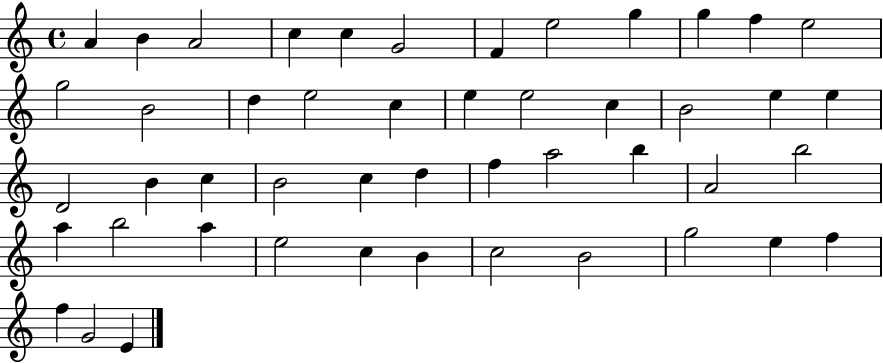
A4/q B4/q A4/h C5/q C5/q G4/h F4/q E5/h G5/q G5/q F5/q E5/h G5/h B4/h D5/q E5/h C5/q E5/q E5/h C5/q B4/h E5/q E5/q D4/h B4/q C5/q B4/h C5/q D5/q F5/q A5/h B5/q A4/h B5/h A5/q B5/h A5/q E5/h C5/q B4/q C5/h B4/h G5/h E5/q F5/q F5/q G4/h E4/q